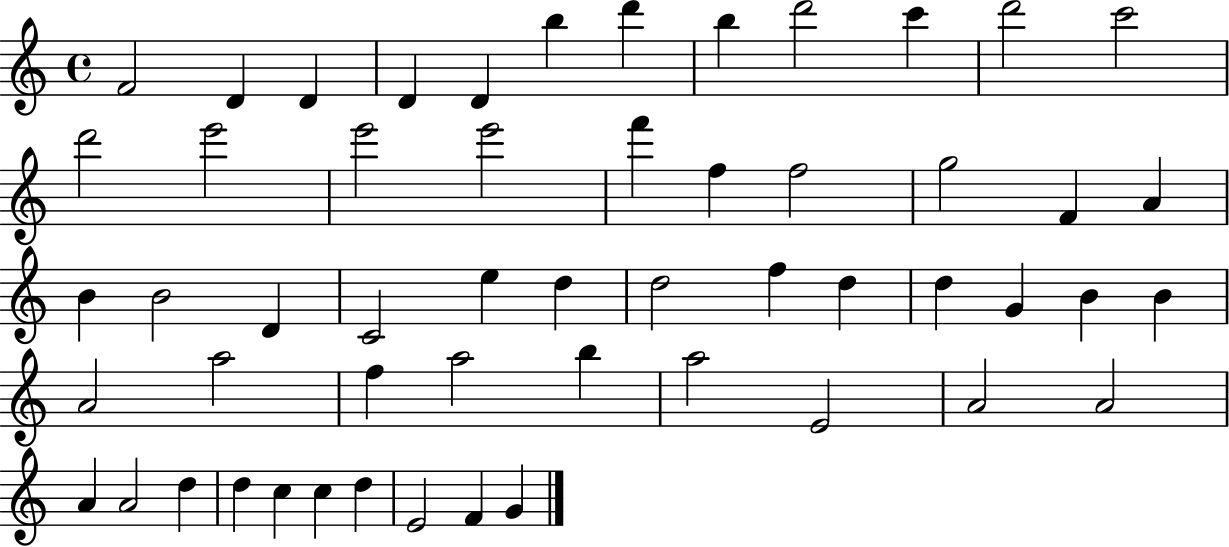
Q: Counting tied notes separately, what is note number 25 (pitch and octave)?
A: D4